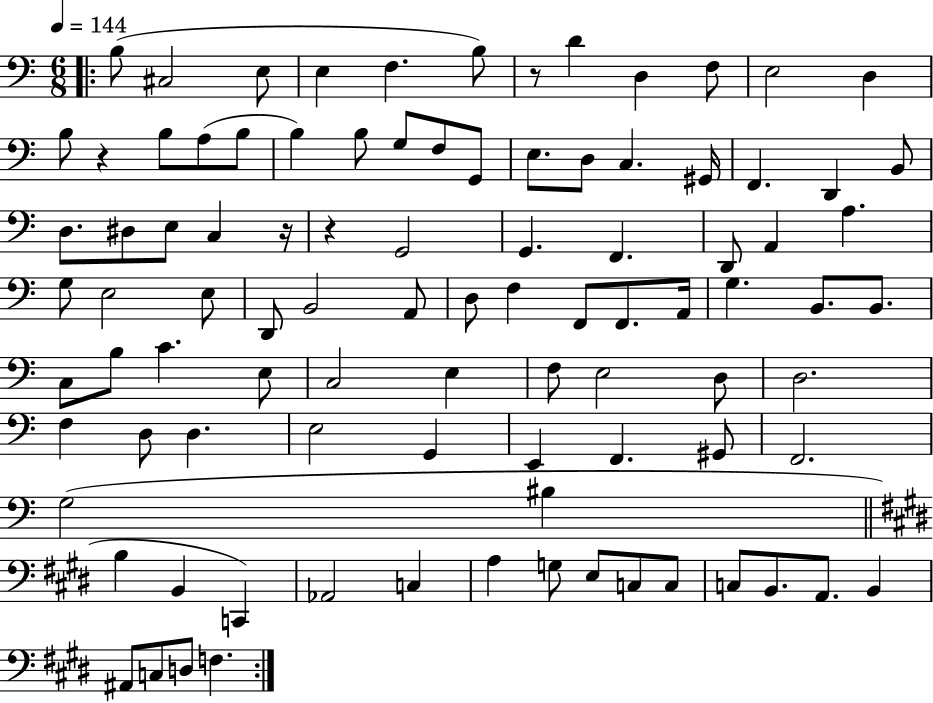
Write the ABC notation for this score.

X:1
T:
M:6/8
L:1/8
Q:1/4=144
K:C clef=bass
|: (B, ^C,4 E, | E,2 F,3 B,) | z D2 D,2 F, | E,4 D,2 |
B, z2 B, (A, B, | B,2) B, G, F, G,, | E,3/2 D, C,3 ^G,,/2 | F,,3 D,,2 B,, |
D,3/2 ^D, E, C,2 z/2 | z2 G,,4 | G,,3 F,,3 | D,, A,,2 A,3 |
G, E,4 E, | D,, B,,4 A,, | D, F,2 F,, F,,3/2 A,,/2 | G,3 B,,3/2 B,,3/2 |
C, B, C3 E, | C,4 E,2 | F, E,4 D, | D,6 |
F,2 D, D,3 | E,4 G,,2 | E,,2 F,,3 ^G,, | F,,6 |
(G,4 ^B,2 ||
K:E clef=bass
B,2 B,,2 =C,,2) | _A,,4 =C,2 | A,2 =G, E, =C, =C, | =C, B,,3/2 A,,3/2 B,,2 |
^A,, =C, =D, =F,3 :|